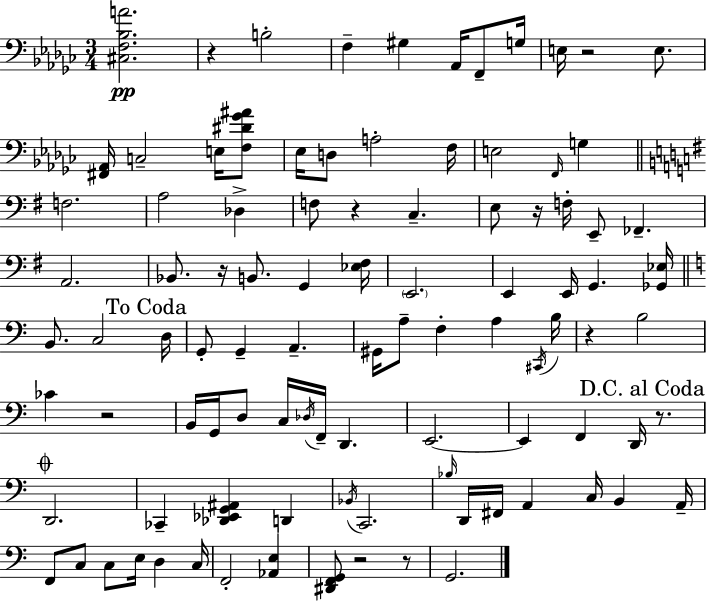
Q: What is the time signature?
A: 3/4